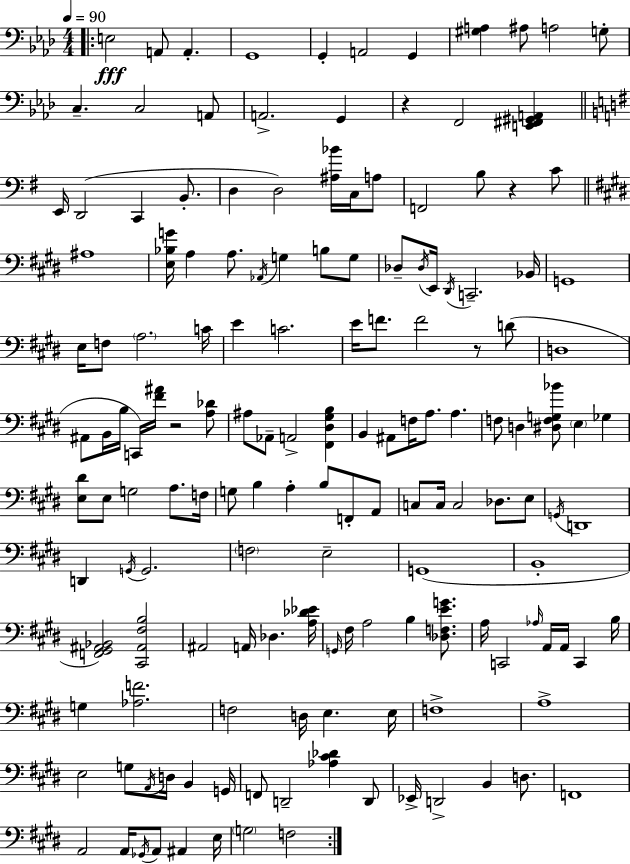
E3/h A2/e A2/q. G2/w G2/q A2/h G2/q [G#3,A3]/q A#3/e A3/h G3/e C3/q. C3/h A2/e A2/h. G2/q R/q F2/h [E2,F#2,G#2,A2]/q E2/s D2/h C2/q B2/e. D3/q D3/h [A#3,Bb4]/s C3/s A3/e F2/h B3/e R/q C4/e A#3/w [E3,Bb3,G4]/s A3/q A3/e. {Ab2/s} G3/q B3/e G3/e Db3/e {Db3/s} E2/s {D#2/s} C2/h. Bb2/s G2/w E3/s F3/e A3/h. C4/s E4/q C4/h. E4/s F4/e. F4/h R/e D4/e D3/w A#2/e B2/s B3/s C2/s [F#4,A#4]/s R/h [A3,Db4]/e A#3/e Ab2/e A2/h [F#2,D#3,G#3,B3]/q B2/q A#2/e F3/s A3/e. A3/q. F3/e D3/q [D#3,F3,G3,Bb4]/e E3/q Gb3/q [E3,D#4]/e E3/e G3/h A3/e. F3/s G3/e B3/q A3/q B3/e F2/e A2/e C3/e C3/s C3/h Db3/e. E3/e {G2/s} D2/w D2/q {G2/s} G2/h. F3/h E3/h G2/w B2/w [F2,G#2,A#2,Bb2]/h [C#2,A#2,F#3,B3]/h A#2/h A2/s Db3/q. [A3,Db4,Eb4]/s {G2/s} F#3/s A3/h B3/q [Db3,F3,E4,G4]/e. A3/s C2/h {Ab3/s} A2/s A2/s C2/q B3/s G3/q [Ab3,F4]/h. F3/h D3/s E3/q. E3/s F3/w A3/w E3/h G3/e {A2/s} D3/s B2/q G2/s F2/e D2/h [Ab3,C#4,Db4]/q D2/e Eb2/s D2/h B2/q D3/e. F2/w A2/h A2/s {Gb2/s} A2/e A#2/q E3/s G3/h F3/h